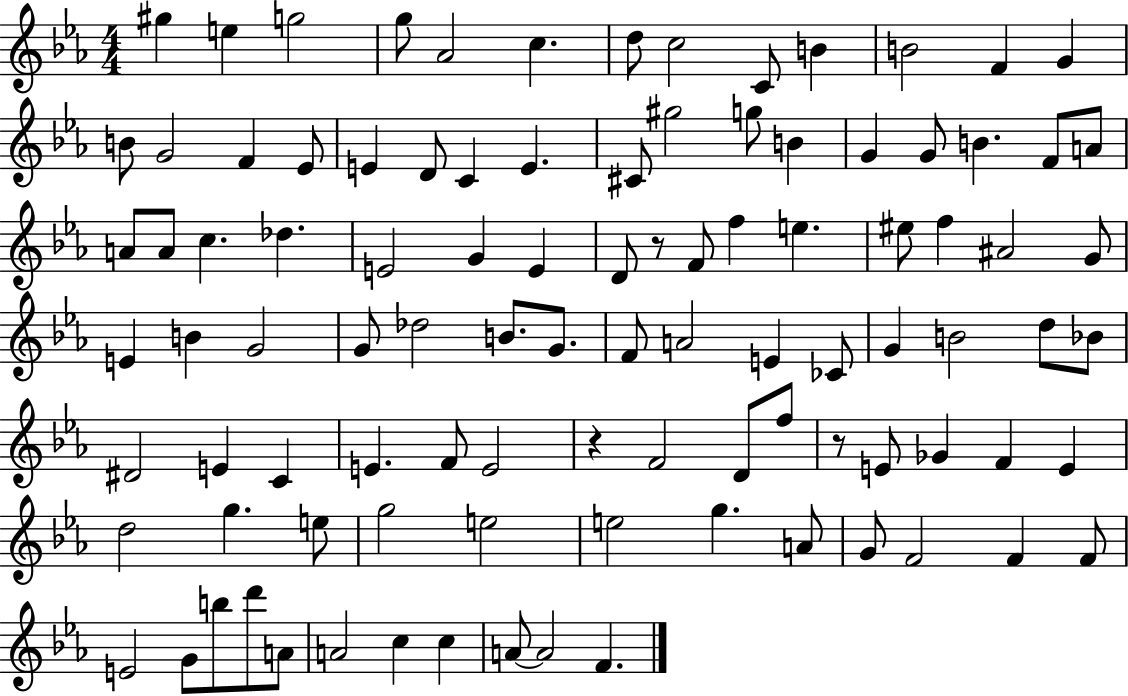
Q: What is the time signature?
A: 4/4